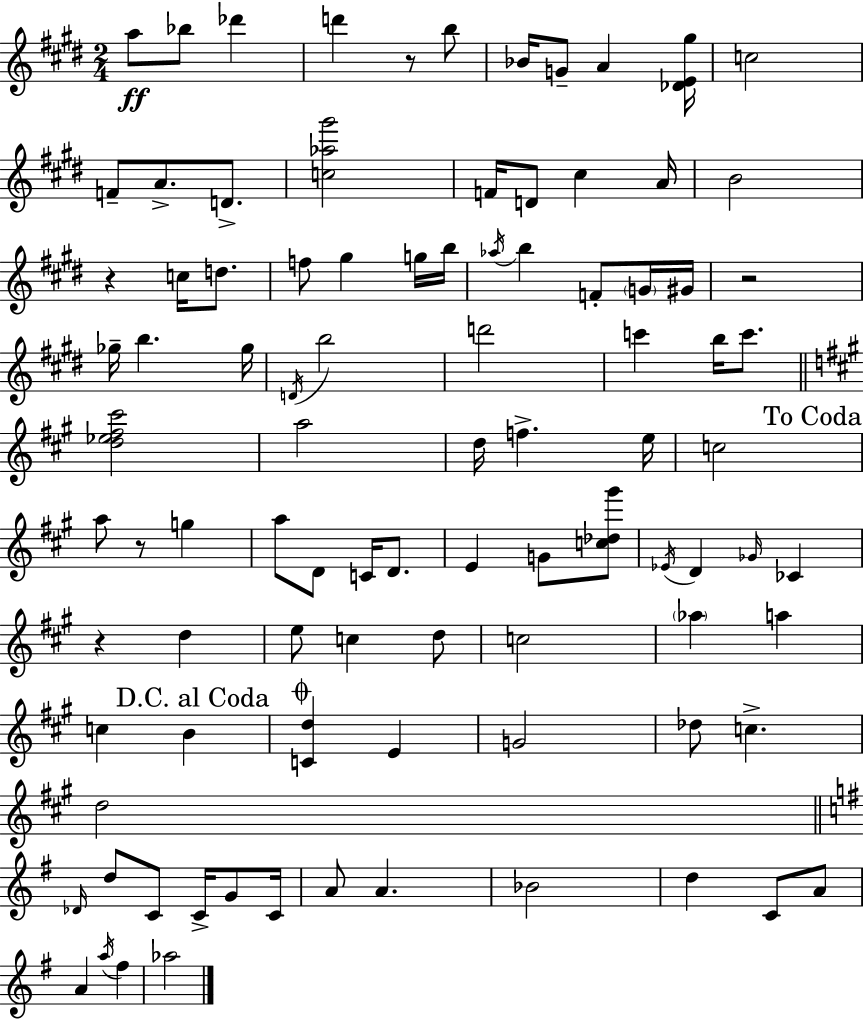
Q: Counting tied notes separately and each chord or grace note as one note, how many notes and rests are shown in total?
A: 94